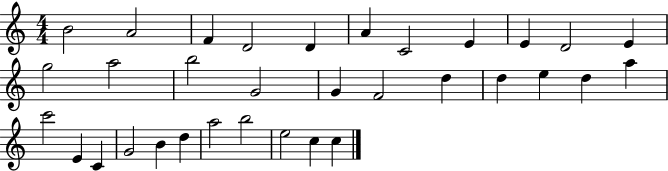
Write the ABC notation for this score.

X:1
T:
M:4/4
L:1/8
K:C
B4 A4 | F2 D4 D2 | A2 C4 E2 | E2 D4 E2 |
g4 a4 | b4 G4 | G2 F4 d2 | d2 e2 d2 a2 |
c'4 E2 C2 | G4 B2 d2 | a4 b4 | e4 c2 c2 |]